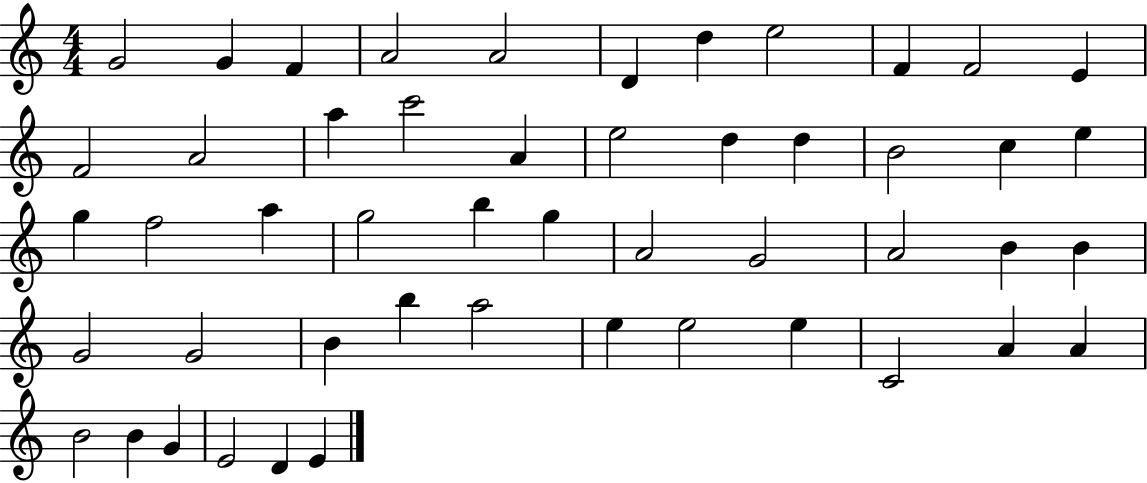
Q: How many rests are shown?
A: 0